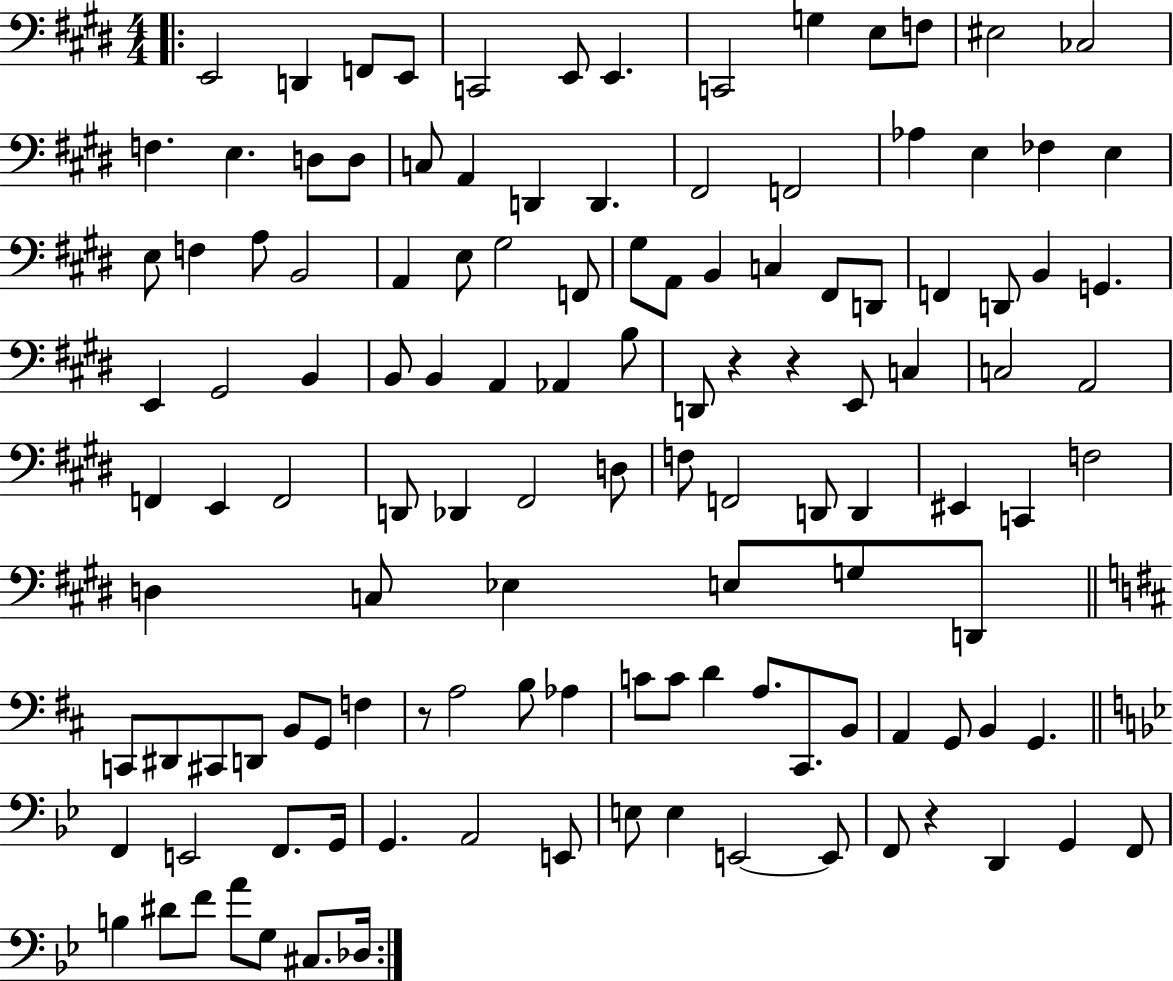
E2/h D2/q F2/e E2/e C2/h E2/e E2/q. C2/h G3/q E3/e F3/e E#3/h Cb3/h F3/q. E3/q. D3/e D3/e C3/e A2/q D2/q D2/q. F#2/h F2/h Ab3/q E3/q Fb3/q E3/q E3/e F3/q A3/e B2/h A2/q E3/e G#3/h F2/e G#3/e A2/e B2/q C3/q F#2/e D2/e F2/q D2/e B2/q G2/q. E2/q G#2/h B2/q B2/e B2/q A2/q Ab2/q B3/e D2/e R/q R/q E2/e C3/q C3/h A2/h F2/q E2/q F2/h D2/e Db2/q F#2/h D3/e F3/e F2/h D2/e D2/q E#2/q C2/q F3/h D3/q C3/e Eb3/q E3/e G3/e D2/e C2/e D#2/e C#2/e D2/e B2/e G2/e F3/q R/e A3/h B3/e Ab3/q C4/e C4/e D4/q A3/e. C#2/e. B2/e A2/q G2/e B2/q G2/q. F2/q E2/h F2/e. G2/s G2/q. A2/h E2/e E3/e E3/q E2/h E2/e F2/e R/q D2/q G2/q F2/e B3/q D#4/e F4/e A4/e G3/e C#3/e. Db3/s